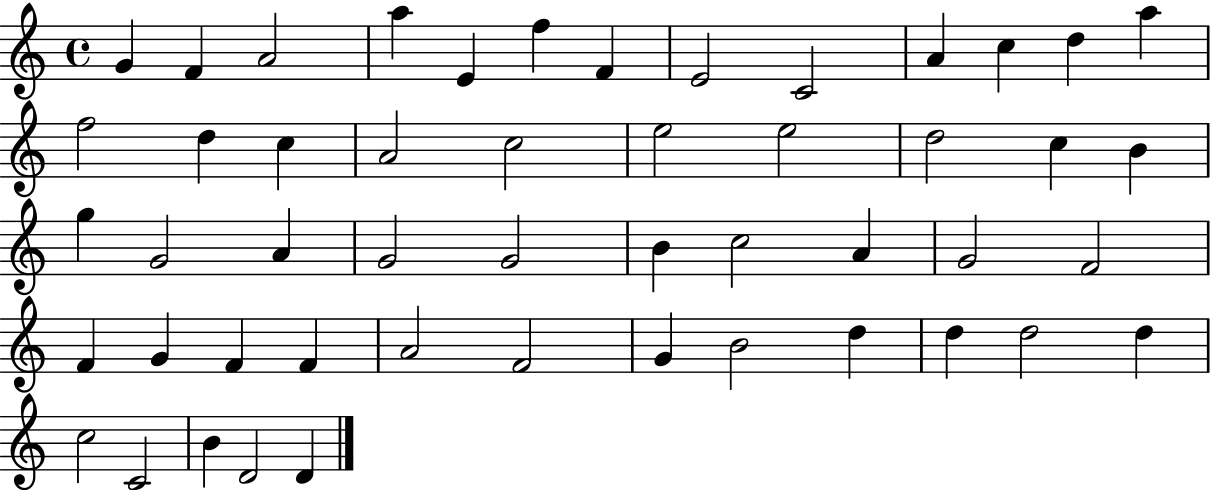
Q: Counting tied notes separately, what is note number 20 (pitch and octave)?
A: E5